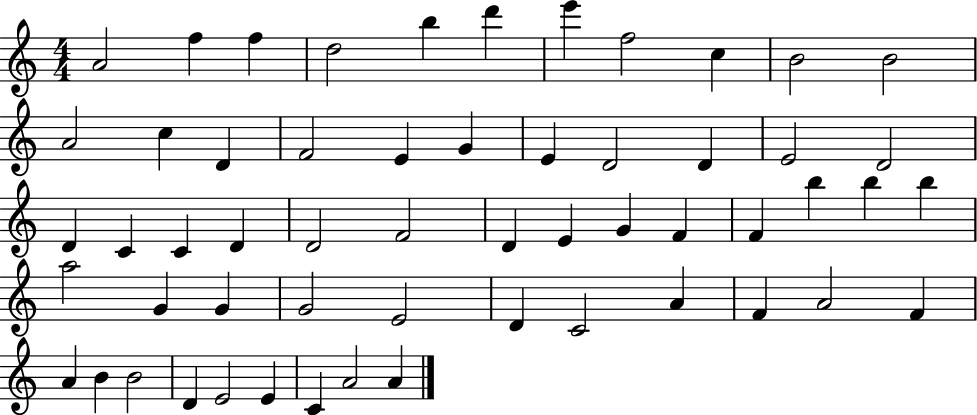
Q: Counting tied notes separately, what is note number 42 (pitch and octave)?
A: D4